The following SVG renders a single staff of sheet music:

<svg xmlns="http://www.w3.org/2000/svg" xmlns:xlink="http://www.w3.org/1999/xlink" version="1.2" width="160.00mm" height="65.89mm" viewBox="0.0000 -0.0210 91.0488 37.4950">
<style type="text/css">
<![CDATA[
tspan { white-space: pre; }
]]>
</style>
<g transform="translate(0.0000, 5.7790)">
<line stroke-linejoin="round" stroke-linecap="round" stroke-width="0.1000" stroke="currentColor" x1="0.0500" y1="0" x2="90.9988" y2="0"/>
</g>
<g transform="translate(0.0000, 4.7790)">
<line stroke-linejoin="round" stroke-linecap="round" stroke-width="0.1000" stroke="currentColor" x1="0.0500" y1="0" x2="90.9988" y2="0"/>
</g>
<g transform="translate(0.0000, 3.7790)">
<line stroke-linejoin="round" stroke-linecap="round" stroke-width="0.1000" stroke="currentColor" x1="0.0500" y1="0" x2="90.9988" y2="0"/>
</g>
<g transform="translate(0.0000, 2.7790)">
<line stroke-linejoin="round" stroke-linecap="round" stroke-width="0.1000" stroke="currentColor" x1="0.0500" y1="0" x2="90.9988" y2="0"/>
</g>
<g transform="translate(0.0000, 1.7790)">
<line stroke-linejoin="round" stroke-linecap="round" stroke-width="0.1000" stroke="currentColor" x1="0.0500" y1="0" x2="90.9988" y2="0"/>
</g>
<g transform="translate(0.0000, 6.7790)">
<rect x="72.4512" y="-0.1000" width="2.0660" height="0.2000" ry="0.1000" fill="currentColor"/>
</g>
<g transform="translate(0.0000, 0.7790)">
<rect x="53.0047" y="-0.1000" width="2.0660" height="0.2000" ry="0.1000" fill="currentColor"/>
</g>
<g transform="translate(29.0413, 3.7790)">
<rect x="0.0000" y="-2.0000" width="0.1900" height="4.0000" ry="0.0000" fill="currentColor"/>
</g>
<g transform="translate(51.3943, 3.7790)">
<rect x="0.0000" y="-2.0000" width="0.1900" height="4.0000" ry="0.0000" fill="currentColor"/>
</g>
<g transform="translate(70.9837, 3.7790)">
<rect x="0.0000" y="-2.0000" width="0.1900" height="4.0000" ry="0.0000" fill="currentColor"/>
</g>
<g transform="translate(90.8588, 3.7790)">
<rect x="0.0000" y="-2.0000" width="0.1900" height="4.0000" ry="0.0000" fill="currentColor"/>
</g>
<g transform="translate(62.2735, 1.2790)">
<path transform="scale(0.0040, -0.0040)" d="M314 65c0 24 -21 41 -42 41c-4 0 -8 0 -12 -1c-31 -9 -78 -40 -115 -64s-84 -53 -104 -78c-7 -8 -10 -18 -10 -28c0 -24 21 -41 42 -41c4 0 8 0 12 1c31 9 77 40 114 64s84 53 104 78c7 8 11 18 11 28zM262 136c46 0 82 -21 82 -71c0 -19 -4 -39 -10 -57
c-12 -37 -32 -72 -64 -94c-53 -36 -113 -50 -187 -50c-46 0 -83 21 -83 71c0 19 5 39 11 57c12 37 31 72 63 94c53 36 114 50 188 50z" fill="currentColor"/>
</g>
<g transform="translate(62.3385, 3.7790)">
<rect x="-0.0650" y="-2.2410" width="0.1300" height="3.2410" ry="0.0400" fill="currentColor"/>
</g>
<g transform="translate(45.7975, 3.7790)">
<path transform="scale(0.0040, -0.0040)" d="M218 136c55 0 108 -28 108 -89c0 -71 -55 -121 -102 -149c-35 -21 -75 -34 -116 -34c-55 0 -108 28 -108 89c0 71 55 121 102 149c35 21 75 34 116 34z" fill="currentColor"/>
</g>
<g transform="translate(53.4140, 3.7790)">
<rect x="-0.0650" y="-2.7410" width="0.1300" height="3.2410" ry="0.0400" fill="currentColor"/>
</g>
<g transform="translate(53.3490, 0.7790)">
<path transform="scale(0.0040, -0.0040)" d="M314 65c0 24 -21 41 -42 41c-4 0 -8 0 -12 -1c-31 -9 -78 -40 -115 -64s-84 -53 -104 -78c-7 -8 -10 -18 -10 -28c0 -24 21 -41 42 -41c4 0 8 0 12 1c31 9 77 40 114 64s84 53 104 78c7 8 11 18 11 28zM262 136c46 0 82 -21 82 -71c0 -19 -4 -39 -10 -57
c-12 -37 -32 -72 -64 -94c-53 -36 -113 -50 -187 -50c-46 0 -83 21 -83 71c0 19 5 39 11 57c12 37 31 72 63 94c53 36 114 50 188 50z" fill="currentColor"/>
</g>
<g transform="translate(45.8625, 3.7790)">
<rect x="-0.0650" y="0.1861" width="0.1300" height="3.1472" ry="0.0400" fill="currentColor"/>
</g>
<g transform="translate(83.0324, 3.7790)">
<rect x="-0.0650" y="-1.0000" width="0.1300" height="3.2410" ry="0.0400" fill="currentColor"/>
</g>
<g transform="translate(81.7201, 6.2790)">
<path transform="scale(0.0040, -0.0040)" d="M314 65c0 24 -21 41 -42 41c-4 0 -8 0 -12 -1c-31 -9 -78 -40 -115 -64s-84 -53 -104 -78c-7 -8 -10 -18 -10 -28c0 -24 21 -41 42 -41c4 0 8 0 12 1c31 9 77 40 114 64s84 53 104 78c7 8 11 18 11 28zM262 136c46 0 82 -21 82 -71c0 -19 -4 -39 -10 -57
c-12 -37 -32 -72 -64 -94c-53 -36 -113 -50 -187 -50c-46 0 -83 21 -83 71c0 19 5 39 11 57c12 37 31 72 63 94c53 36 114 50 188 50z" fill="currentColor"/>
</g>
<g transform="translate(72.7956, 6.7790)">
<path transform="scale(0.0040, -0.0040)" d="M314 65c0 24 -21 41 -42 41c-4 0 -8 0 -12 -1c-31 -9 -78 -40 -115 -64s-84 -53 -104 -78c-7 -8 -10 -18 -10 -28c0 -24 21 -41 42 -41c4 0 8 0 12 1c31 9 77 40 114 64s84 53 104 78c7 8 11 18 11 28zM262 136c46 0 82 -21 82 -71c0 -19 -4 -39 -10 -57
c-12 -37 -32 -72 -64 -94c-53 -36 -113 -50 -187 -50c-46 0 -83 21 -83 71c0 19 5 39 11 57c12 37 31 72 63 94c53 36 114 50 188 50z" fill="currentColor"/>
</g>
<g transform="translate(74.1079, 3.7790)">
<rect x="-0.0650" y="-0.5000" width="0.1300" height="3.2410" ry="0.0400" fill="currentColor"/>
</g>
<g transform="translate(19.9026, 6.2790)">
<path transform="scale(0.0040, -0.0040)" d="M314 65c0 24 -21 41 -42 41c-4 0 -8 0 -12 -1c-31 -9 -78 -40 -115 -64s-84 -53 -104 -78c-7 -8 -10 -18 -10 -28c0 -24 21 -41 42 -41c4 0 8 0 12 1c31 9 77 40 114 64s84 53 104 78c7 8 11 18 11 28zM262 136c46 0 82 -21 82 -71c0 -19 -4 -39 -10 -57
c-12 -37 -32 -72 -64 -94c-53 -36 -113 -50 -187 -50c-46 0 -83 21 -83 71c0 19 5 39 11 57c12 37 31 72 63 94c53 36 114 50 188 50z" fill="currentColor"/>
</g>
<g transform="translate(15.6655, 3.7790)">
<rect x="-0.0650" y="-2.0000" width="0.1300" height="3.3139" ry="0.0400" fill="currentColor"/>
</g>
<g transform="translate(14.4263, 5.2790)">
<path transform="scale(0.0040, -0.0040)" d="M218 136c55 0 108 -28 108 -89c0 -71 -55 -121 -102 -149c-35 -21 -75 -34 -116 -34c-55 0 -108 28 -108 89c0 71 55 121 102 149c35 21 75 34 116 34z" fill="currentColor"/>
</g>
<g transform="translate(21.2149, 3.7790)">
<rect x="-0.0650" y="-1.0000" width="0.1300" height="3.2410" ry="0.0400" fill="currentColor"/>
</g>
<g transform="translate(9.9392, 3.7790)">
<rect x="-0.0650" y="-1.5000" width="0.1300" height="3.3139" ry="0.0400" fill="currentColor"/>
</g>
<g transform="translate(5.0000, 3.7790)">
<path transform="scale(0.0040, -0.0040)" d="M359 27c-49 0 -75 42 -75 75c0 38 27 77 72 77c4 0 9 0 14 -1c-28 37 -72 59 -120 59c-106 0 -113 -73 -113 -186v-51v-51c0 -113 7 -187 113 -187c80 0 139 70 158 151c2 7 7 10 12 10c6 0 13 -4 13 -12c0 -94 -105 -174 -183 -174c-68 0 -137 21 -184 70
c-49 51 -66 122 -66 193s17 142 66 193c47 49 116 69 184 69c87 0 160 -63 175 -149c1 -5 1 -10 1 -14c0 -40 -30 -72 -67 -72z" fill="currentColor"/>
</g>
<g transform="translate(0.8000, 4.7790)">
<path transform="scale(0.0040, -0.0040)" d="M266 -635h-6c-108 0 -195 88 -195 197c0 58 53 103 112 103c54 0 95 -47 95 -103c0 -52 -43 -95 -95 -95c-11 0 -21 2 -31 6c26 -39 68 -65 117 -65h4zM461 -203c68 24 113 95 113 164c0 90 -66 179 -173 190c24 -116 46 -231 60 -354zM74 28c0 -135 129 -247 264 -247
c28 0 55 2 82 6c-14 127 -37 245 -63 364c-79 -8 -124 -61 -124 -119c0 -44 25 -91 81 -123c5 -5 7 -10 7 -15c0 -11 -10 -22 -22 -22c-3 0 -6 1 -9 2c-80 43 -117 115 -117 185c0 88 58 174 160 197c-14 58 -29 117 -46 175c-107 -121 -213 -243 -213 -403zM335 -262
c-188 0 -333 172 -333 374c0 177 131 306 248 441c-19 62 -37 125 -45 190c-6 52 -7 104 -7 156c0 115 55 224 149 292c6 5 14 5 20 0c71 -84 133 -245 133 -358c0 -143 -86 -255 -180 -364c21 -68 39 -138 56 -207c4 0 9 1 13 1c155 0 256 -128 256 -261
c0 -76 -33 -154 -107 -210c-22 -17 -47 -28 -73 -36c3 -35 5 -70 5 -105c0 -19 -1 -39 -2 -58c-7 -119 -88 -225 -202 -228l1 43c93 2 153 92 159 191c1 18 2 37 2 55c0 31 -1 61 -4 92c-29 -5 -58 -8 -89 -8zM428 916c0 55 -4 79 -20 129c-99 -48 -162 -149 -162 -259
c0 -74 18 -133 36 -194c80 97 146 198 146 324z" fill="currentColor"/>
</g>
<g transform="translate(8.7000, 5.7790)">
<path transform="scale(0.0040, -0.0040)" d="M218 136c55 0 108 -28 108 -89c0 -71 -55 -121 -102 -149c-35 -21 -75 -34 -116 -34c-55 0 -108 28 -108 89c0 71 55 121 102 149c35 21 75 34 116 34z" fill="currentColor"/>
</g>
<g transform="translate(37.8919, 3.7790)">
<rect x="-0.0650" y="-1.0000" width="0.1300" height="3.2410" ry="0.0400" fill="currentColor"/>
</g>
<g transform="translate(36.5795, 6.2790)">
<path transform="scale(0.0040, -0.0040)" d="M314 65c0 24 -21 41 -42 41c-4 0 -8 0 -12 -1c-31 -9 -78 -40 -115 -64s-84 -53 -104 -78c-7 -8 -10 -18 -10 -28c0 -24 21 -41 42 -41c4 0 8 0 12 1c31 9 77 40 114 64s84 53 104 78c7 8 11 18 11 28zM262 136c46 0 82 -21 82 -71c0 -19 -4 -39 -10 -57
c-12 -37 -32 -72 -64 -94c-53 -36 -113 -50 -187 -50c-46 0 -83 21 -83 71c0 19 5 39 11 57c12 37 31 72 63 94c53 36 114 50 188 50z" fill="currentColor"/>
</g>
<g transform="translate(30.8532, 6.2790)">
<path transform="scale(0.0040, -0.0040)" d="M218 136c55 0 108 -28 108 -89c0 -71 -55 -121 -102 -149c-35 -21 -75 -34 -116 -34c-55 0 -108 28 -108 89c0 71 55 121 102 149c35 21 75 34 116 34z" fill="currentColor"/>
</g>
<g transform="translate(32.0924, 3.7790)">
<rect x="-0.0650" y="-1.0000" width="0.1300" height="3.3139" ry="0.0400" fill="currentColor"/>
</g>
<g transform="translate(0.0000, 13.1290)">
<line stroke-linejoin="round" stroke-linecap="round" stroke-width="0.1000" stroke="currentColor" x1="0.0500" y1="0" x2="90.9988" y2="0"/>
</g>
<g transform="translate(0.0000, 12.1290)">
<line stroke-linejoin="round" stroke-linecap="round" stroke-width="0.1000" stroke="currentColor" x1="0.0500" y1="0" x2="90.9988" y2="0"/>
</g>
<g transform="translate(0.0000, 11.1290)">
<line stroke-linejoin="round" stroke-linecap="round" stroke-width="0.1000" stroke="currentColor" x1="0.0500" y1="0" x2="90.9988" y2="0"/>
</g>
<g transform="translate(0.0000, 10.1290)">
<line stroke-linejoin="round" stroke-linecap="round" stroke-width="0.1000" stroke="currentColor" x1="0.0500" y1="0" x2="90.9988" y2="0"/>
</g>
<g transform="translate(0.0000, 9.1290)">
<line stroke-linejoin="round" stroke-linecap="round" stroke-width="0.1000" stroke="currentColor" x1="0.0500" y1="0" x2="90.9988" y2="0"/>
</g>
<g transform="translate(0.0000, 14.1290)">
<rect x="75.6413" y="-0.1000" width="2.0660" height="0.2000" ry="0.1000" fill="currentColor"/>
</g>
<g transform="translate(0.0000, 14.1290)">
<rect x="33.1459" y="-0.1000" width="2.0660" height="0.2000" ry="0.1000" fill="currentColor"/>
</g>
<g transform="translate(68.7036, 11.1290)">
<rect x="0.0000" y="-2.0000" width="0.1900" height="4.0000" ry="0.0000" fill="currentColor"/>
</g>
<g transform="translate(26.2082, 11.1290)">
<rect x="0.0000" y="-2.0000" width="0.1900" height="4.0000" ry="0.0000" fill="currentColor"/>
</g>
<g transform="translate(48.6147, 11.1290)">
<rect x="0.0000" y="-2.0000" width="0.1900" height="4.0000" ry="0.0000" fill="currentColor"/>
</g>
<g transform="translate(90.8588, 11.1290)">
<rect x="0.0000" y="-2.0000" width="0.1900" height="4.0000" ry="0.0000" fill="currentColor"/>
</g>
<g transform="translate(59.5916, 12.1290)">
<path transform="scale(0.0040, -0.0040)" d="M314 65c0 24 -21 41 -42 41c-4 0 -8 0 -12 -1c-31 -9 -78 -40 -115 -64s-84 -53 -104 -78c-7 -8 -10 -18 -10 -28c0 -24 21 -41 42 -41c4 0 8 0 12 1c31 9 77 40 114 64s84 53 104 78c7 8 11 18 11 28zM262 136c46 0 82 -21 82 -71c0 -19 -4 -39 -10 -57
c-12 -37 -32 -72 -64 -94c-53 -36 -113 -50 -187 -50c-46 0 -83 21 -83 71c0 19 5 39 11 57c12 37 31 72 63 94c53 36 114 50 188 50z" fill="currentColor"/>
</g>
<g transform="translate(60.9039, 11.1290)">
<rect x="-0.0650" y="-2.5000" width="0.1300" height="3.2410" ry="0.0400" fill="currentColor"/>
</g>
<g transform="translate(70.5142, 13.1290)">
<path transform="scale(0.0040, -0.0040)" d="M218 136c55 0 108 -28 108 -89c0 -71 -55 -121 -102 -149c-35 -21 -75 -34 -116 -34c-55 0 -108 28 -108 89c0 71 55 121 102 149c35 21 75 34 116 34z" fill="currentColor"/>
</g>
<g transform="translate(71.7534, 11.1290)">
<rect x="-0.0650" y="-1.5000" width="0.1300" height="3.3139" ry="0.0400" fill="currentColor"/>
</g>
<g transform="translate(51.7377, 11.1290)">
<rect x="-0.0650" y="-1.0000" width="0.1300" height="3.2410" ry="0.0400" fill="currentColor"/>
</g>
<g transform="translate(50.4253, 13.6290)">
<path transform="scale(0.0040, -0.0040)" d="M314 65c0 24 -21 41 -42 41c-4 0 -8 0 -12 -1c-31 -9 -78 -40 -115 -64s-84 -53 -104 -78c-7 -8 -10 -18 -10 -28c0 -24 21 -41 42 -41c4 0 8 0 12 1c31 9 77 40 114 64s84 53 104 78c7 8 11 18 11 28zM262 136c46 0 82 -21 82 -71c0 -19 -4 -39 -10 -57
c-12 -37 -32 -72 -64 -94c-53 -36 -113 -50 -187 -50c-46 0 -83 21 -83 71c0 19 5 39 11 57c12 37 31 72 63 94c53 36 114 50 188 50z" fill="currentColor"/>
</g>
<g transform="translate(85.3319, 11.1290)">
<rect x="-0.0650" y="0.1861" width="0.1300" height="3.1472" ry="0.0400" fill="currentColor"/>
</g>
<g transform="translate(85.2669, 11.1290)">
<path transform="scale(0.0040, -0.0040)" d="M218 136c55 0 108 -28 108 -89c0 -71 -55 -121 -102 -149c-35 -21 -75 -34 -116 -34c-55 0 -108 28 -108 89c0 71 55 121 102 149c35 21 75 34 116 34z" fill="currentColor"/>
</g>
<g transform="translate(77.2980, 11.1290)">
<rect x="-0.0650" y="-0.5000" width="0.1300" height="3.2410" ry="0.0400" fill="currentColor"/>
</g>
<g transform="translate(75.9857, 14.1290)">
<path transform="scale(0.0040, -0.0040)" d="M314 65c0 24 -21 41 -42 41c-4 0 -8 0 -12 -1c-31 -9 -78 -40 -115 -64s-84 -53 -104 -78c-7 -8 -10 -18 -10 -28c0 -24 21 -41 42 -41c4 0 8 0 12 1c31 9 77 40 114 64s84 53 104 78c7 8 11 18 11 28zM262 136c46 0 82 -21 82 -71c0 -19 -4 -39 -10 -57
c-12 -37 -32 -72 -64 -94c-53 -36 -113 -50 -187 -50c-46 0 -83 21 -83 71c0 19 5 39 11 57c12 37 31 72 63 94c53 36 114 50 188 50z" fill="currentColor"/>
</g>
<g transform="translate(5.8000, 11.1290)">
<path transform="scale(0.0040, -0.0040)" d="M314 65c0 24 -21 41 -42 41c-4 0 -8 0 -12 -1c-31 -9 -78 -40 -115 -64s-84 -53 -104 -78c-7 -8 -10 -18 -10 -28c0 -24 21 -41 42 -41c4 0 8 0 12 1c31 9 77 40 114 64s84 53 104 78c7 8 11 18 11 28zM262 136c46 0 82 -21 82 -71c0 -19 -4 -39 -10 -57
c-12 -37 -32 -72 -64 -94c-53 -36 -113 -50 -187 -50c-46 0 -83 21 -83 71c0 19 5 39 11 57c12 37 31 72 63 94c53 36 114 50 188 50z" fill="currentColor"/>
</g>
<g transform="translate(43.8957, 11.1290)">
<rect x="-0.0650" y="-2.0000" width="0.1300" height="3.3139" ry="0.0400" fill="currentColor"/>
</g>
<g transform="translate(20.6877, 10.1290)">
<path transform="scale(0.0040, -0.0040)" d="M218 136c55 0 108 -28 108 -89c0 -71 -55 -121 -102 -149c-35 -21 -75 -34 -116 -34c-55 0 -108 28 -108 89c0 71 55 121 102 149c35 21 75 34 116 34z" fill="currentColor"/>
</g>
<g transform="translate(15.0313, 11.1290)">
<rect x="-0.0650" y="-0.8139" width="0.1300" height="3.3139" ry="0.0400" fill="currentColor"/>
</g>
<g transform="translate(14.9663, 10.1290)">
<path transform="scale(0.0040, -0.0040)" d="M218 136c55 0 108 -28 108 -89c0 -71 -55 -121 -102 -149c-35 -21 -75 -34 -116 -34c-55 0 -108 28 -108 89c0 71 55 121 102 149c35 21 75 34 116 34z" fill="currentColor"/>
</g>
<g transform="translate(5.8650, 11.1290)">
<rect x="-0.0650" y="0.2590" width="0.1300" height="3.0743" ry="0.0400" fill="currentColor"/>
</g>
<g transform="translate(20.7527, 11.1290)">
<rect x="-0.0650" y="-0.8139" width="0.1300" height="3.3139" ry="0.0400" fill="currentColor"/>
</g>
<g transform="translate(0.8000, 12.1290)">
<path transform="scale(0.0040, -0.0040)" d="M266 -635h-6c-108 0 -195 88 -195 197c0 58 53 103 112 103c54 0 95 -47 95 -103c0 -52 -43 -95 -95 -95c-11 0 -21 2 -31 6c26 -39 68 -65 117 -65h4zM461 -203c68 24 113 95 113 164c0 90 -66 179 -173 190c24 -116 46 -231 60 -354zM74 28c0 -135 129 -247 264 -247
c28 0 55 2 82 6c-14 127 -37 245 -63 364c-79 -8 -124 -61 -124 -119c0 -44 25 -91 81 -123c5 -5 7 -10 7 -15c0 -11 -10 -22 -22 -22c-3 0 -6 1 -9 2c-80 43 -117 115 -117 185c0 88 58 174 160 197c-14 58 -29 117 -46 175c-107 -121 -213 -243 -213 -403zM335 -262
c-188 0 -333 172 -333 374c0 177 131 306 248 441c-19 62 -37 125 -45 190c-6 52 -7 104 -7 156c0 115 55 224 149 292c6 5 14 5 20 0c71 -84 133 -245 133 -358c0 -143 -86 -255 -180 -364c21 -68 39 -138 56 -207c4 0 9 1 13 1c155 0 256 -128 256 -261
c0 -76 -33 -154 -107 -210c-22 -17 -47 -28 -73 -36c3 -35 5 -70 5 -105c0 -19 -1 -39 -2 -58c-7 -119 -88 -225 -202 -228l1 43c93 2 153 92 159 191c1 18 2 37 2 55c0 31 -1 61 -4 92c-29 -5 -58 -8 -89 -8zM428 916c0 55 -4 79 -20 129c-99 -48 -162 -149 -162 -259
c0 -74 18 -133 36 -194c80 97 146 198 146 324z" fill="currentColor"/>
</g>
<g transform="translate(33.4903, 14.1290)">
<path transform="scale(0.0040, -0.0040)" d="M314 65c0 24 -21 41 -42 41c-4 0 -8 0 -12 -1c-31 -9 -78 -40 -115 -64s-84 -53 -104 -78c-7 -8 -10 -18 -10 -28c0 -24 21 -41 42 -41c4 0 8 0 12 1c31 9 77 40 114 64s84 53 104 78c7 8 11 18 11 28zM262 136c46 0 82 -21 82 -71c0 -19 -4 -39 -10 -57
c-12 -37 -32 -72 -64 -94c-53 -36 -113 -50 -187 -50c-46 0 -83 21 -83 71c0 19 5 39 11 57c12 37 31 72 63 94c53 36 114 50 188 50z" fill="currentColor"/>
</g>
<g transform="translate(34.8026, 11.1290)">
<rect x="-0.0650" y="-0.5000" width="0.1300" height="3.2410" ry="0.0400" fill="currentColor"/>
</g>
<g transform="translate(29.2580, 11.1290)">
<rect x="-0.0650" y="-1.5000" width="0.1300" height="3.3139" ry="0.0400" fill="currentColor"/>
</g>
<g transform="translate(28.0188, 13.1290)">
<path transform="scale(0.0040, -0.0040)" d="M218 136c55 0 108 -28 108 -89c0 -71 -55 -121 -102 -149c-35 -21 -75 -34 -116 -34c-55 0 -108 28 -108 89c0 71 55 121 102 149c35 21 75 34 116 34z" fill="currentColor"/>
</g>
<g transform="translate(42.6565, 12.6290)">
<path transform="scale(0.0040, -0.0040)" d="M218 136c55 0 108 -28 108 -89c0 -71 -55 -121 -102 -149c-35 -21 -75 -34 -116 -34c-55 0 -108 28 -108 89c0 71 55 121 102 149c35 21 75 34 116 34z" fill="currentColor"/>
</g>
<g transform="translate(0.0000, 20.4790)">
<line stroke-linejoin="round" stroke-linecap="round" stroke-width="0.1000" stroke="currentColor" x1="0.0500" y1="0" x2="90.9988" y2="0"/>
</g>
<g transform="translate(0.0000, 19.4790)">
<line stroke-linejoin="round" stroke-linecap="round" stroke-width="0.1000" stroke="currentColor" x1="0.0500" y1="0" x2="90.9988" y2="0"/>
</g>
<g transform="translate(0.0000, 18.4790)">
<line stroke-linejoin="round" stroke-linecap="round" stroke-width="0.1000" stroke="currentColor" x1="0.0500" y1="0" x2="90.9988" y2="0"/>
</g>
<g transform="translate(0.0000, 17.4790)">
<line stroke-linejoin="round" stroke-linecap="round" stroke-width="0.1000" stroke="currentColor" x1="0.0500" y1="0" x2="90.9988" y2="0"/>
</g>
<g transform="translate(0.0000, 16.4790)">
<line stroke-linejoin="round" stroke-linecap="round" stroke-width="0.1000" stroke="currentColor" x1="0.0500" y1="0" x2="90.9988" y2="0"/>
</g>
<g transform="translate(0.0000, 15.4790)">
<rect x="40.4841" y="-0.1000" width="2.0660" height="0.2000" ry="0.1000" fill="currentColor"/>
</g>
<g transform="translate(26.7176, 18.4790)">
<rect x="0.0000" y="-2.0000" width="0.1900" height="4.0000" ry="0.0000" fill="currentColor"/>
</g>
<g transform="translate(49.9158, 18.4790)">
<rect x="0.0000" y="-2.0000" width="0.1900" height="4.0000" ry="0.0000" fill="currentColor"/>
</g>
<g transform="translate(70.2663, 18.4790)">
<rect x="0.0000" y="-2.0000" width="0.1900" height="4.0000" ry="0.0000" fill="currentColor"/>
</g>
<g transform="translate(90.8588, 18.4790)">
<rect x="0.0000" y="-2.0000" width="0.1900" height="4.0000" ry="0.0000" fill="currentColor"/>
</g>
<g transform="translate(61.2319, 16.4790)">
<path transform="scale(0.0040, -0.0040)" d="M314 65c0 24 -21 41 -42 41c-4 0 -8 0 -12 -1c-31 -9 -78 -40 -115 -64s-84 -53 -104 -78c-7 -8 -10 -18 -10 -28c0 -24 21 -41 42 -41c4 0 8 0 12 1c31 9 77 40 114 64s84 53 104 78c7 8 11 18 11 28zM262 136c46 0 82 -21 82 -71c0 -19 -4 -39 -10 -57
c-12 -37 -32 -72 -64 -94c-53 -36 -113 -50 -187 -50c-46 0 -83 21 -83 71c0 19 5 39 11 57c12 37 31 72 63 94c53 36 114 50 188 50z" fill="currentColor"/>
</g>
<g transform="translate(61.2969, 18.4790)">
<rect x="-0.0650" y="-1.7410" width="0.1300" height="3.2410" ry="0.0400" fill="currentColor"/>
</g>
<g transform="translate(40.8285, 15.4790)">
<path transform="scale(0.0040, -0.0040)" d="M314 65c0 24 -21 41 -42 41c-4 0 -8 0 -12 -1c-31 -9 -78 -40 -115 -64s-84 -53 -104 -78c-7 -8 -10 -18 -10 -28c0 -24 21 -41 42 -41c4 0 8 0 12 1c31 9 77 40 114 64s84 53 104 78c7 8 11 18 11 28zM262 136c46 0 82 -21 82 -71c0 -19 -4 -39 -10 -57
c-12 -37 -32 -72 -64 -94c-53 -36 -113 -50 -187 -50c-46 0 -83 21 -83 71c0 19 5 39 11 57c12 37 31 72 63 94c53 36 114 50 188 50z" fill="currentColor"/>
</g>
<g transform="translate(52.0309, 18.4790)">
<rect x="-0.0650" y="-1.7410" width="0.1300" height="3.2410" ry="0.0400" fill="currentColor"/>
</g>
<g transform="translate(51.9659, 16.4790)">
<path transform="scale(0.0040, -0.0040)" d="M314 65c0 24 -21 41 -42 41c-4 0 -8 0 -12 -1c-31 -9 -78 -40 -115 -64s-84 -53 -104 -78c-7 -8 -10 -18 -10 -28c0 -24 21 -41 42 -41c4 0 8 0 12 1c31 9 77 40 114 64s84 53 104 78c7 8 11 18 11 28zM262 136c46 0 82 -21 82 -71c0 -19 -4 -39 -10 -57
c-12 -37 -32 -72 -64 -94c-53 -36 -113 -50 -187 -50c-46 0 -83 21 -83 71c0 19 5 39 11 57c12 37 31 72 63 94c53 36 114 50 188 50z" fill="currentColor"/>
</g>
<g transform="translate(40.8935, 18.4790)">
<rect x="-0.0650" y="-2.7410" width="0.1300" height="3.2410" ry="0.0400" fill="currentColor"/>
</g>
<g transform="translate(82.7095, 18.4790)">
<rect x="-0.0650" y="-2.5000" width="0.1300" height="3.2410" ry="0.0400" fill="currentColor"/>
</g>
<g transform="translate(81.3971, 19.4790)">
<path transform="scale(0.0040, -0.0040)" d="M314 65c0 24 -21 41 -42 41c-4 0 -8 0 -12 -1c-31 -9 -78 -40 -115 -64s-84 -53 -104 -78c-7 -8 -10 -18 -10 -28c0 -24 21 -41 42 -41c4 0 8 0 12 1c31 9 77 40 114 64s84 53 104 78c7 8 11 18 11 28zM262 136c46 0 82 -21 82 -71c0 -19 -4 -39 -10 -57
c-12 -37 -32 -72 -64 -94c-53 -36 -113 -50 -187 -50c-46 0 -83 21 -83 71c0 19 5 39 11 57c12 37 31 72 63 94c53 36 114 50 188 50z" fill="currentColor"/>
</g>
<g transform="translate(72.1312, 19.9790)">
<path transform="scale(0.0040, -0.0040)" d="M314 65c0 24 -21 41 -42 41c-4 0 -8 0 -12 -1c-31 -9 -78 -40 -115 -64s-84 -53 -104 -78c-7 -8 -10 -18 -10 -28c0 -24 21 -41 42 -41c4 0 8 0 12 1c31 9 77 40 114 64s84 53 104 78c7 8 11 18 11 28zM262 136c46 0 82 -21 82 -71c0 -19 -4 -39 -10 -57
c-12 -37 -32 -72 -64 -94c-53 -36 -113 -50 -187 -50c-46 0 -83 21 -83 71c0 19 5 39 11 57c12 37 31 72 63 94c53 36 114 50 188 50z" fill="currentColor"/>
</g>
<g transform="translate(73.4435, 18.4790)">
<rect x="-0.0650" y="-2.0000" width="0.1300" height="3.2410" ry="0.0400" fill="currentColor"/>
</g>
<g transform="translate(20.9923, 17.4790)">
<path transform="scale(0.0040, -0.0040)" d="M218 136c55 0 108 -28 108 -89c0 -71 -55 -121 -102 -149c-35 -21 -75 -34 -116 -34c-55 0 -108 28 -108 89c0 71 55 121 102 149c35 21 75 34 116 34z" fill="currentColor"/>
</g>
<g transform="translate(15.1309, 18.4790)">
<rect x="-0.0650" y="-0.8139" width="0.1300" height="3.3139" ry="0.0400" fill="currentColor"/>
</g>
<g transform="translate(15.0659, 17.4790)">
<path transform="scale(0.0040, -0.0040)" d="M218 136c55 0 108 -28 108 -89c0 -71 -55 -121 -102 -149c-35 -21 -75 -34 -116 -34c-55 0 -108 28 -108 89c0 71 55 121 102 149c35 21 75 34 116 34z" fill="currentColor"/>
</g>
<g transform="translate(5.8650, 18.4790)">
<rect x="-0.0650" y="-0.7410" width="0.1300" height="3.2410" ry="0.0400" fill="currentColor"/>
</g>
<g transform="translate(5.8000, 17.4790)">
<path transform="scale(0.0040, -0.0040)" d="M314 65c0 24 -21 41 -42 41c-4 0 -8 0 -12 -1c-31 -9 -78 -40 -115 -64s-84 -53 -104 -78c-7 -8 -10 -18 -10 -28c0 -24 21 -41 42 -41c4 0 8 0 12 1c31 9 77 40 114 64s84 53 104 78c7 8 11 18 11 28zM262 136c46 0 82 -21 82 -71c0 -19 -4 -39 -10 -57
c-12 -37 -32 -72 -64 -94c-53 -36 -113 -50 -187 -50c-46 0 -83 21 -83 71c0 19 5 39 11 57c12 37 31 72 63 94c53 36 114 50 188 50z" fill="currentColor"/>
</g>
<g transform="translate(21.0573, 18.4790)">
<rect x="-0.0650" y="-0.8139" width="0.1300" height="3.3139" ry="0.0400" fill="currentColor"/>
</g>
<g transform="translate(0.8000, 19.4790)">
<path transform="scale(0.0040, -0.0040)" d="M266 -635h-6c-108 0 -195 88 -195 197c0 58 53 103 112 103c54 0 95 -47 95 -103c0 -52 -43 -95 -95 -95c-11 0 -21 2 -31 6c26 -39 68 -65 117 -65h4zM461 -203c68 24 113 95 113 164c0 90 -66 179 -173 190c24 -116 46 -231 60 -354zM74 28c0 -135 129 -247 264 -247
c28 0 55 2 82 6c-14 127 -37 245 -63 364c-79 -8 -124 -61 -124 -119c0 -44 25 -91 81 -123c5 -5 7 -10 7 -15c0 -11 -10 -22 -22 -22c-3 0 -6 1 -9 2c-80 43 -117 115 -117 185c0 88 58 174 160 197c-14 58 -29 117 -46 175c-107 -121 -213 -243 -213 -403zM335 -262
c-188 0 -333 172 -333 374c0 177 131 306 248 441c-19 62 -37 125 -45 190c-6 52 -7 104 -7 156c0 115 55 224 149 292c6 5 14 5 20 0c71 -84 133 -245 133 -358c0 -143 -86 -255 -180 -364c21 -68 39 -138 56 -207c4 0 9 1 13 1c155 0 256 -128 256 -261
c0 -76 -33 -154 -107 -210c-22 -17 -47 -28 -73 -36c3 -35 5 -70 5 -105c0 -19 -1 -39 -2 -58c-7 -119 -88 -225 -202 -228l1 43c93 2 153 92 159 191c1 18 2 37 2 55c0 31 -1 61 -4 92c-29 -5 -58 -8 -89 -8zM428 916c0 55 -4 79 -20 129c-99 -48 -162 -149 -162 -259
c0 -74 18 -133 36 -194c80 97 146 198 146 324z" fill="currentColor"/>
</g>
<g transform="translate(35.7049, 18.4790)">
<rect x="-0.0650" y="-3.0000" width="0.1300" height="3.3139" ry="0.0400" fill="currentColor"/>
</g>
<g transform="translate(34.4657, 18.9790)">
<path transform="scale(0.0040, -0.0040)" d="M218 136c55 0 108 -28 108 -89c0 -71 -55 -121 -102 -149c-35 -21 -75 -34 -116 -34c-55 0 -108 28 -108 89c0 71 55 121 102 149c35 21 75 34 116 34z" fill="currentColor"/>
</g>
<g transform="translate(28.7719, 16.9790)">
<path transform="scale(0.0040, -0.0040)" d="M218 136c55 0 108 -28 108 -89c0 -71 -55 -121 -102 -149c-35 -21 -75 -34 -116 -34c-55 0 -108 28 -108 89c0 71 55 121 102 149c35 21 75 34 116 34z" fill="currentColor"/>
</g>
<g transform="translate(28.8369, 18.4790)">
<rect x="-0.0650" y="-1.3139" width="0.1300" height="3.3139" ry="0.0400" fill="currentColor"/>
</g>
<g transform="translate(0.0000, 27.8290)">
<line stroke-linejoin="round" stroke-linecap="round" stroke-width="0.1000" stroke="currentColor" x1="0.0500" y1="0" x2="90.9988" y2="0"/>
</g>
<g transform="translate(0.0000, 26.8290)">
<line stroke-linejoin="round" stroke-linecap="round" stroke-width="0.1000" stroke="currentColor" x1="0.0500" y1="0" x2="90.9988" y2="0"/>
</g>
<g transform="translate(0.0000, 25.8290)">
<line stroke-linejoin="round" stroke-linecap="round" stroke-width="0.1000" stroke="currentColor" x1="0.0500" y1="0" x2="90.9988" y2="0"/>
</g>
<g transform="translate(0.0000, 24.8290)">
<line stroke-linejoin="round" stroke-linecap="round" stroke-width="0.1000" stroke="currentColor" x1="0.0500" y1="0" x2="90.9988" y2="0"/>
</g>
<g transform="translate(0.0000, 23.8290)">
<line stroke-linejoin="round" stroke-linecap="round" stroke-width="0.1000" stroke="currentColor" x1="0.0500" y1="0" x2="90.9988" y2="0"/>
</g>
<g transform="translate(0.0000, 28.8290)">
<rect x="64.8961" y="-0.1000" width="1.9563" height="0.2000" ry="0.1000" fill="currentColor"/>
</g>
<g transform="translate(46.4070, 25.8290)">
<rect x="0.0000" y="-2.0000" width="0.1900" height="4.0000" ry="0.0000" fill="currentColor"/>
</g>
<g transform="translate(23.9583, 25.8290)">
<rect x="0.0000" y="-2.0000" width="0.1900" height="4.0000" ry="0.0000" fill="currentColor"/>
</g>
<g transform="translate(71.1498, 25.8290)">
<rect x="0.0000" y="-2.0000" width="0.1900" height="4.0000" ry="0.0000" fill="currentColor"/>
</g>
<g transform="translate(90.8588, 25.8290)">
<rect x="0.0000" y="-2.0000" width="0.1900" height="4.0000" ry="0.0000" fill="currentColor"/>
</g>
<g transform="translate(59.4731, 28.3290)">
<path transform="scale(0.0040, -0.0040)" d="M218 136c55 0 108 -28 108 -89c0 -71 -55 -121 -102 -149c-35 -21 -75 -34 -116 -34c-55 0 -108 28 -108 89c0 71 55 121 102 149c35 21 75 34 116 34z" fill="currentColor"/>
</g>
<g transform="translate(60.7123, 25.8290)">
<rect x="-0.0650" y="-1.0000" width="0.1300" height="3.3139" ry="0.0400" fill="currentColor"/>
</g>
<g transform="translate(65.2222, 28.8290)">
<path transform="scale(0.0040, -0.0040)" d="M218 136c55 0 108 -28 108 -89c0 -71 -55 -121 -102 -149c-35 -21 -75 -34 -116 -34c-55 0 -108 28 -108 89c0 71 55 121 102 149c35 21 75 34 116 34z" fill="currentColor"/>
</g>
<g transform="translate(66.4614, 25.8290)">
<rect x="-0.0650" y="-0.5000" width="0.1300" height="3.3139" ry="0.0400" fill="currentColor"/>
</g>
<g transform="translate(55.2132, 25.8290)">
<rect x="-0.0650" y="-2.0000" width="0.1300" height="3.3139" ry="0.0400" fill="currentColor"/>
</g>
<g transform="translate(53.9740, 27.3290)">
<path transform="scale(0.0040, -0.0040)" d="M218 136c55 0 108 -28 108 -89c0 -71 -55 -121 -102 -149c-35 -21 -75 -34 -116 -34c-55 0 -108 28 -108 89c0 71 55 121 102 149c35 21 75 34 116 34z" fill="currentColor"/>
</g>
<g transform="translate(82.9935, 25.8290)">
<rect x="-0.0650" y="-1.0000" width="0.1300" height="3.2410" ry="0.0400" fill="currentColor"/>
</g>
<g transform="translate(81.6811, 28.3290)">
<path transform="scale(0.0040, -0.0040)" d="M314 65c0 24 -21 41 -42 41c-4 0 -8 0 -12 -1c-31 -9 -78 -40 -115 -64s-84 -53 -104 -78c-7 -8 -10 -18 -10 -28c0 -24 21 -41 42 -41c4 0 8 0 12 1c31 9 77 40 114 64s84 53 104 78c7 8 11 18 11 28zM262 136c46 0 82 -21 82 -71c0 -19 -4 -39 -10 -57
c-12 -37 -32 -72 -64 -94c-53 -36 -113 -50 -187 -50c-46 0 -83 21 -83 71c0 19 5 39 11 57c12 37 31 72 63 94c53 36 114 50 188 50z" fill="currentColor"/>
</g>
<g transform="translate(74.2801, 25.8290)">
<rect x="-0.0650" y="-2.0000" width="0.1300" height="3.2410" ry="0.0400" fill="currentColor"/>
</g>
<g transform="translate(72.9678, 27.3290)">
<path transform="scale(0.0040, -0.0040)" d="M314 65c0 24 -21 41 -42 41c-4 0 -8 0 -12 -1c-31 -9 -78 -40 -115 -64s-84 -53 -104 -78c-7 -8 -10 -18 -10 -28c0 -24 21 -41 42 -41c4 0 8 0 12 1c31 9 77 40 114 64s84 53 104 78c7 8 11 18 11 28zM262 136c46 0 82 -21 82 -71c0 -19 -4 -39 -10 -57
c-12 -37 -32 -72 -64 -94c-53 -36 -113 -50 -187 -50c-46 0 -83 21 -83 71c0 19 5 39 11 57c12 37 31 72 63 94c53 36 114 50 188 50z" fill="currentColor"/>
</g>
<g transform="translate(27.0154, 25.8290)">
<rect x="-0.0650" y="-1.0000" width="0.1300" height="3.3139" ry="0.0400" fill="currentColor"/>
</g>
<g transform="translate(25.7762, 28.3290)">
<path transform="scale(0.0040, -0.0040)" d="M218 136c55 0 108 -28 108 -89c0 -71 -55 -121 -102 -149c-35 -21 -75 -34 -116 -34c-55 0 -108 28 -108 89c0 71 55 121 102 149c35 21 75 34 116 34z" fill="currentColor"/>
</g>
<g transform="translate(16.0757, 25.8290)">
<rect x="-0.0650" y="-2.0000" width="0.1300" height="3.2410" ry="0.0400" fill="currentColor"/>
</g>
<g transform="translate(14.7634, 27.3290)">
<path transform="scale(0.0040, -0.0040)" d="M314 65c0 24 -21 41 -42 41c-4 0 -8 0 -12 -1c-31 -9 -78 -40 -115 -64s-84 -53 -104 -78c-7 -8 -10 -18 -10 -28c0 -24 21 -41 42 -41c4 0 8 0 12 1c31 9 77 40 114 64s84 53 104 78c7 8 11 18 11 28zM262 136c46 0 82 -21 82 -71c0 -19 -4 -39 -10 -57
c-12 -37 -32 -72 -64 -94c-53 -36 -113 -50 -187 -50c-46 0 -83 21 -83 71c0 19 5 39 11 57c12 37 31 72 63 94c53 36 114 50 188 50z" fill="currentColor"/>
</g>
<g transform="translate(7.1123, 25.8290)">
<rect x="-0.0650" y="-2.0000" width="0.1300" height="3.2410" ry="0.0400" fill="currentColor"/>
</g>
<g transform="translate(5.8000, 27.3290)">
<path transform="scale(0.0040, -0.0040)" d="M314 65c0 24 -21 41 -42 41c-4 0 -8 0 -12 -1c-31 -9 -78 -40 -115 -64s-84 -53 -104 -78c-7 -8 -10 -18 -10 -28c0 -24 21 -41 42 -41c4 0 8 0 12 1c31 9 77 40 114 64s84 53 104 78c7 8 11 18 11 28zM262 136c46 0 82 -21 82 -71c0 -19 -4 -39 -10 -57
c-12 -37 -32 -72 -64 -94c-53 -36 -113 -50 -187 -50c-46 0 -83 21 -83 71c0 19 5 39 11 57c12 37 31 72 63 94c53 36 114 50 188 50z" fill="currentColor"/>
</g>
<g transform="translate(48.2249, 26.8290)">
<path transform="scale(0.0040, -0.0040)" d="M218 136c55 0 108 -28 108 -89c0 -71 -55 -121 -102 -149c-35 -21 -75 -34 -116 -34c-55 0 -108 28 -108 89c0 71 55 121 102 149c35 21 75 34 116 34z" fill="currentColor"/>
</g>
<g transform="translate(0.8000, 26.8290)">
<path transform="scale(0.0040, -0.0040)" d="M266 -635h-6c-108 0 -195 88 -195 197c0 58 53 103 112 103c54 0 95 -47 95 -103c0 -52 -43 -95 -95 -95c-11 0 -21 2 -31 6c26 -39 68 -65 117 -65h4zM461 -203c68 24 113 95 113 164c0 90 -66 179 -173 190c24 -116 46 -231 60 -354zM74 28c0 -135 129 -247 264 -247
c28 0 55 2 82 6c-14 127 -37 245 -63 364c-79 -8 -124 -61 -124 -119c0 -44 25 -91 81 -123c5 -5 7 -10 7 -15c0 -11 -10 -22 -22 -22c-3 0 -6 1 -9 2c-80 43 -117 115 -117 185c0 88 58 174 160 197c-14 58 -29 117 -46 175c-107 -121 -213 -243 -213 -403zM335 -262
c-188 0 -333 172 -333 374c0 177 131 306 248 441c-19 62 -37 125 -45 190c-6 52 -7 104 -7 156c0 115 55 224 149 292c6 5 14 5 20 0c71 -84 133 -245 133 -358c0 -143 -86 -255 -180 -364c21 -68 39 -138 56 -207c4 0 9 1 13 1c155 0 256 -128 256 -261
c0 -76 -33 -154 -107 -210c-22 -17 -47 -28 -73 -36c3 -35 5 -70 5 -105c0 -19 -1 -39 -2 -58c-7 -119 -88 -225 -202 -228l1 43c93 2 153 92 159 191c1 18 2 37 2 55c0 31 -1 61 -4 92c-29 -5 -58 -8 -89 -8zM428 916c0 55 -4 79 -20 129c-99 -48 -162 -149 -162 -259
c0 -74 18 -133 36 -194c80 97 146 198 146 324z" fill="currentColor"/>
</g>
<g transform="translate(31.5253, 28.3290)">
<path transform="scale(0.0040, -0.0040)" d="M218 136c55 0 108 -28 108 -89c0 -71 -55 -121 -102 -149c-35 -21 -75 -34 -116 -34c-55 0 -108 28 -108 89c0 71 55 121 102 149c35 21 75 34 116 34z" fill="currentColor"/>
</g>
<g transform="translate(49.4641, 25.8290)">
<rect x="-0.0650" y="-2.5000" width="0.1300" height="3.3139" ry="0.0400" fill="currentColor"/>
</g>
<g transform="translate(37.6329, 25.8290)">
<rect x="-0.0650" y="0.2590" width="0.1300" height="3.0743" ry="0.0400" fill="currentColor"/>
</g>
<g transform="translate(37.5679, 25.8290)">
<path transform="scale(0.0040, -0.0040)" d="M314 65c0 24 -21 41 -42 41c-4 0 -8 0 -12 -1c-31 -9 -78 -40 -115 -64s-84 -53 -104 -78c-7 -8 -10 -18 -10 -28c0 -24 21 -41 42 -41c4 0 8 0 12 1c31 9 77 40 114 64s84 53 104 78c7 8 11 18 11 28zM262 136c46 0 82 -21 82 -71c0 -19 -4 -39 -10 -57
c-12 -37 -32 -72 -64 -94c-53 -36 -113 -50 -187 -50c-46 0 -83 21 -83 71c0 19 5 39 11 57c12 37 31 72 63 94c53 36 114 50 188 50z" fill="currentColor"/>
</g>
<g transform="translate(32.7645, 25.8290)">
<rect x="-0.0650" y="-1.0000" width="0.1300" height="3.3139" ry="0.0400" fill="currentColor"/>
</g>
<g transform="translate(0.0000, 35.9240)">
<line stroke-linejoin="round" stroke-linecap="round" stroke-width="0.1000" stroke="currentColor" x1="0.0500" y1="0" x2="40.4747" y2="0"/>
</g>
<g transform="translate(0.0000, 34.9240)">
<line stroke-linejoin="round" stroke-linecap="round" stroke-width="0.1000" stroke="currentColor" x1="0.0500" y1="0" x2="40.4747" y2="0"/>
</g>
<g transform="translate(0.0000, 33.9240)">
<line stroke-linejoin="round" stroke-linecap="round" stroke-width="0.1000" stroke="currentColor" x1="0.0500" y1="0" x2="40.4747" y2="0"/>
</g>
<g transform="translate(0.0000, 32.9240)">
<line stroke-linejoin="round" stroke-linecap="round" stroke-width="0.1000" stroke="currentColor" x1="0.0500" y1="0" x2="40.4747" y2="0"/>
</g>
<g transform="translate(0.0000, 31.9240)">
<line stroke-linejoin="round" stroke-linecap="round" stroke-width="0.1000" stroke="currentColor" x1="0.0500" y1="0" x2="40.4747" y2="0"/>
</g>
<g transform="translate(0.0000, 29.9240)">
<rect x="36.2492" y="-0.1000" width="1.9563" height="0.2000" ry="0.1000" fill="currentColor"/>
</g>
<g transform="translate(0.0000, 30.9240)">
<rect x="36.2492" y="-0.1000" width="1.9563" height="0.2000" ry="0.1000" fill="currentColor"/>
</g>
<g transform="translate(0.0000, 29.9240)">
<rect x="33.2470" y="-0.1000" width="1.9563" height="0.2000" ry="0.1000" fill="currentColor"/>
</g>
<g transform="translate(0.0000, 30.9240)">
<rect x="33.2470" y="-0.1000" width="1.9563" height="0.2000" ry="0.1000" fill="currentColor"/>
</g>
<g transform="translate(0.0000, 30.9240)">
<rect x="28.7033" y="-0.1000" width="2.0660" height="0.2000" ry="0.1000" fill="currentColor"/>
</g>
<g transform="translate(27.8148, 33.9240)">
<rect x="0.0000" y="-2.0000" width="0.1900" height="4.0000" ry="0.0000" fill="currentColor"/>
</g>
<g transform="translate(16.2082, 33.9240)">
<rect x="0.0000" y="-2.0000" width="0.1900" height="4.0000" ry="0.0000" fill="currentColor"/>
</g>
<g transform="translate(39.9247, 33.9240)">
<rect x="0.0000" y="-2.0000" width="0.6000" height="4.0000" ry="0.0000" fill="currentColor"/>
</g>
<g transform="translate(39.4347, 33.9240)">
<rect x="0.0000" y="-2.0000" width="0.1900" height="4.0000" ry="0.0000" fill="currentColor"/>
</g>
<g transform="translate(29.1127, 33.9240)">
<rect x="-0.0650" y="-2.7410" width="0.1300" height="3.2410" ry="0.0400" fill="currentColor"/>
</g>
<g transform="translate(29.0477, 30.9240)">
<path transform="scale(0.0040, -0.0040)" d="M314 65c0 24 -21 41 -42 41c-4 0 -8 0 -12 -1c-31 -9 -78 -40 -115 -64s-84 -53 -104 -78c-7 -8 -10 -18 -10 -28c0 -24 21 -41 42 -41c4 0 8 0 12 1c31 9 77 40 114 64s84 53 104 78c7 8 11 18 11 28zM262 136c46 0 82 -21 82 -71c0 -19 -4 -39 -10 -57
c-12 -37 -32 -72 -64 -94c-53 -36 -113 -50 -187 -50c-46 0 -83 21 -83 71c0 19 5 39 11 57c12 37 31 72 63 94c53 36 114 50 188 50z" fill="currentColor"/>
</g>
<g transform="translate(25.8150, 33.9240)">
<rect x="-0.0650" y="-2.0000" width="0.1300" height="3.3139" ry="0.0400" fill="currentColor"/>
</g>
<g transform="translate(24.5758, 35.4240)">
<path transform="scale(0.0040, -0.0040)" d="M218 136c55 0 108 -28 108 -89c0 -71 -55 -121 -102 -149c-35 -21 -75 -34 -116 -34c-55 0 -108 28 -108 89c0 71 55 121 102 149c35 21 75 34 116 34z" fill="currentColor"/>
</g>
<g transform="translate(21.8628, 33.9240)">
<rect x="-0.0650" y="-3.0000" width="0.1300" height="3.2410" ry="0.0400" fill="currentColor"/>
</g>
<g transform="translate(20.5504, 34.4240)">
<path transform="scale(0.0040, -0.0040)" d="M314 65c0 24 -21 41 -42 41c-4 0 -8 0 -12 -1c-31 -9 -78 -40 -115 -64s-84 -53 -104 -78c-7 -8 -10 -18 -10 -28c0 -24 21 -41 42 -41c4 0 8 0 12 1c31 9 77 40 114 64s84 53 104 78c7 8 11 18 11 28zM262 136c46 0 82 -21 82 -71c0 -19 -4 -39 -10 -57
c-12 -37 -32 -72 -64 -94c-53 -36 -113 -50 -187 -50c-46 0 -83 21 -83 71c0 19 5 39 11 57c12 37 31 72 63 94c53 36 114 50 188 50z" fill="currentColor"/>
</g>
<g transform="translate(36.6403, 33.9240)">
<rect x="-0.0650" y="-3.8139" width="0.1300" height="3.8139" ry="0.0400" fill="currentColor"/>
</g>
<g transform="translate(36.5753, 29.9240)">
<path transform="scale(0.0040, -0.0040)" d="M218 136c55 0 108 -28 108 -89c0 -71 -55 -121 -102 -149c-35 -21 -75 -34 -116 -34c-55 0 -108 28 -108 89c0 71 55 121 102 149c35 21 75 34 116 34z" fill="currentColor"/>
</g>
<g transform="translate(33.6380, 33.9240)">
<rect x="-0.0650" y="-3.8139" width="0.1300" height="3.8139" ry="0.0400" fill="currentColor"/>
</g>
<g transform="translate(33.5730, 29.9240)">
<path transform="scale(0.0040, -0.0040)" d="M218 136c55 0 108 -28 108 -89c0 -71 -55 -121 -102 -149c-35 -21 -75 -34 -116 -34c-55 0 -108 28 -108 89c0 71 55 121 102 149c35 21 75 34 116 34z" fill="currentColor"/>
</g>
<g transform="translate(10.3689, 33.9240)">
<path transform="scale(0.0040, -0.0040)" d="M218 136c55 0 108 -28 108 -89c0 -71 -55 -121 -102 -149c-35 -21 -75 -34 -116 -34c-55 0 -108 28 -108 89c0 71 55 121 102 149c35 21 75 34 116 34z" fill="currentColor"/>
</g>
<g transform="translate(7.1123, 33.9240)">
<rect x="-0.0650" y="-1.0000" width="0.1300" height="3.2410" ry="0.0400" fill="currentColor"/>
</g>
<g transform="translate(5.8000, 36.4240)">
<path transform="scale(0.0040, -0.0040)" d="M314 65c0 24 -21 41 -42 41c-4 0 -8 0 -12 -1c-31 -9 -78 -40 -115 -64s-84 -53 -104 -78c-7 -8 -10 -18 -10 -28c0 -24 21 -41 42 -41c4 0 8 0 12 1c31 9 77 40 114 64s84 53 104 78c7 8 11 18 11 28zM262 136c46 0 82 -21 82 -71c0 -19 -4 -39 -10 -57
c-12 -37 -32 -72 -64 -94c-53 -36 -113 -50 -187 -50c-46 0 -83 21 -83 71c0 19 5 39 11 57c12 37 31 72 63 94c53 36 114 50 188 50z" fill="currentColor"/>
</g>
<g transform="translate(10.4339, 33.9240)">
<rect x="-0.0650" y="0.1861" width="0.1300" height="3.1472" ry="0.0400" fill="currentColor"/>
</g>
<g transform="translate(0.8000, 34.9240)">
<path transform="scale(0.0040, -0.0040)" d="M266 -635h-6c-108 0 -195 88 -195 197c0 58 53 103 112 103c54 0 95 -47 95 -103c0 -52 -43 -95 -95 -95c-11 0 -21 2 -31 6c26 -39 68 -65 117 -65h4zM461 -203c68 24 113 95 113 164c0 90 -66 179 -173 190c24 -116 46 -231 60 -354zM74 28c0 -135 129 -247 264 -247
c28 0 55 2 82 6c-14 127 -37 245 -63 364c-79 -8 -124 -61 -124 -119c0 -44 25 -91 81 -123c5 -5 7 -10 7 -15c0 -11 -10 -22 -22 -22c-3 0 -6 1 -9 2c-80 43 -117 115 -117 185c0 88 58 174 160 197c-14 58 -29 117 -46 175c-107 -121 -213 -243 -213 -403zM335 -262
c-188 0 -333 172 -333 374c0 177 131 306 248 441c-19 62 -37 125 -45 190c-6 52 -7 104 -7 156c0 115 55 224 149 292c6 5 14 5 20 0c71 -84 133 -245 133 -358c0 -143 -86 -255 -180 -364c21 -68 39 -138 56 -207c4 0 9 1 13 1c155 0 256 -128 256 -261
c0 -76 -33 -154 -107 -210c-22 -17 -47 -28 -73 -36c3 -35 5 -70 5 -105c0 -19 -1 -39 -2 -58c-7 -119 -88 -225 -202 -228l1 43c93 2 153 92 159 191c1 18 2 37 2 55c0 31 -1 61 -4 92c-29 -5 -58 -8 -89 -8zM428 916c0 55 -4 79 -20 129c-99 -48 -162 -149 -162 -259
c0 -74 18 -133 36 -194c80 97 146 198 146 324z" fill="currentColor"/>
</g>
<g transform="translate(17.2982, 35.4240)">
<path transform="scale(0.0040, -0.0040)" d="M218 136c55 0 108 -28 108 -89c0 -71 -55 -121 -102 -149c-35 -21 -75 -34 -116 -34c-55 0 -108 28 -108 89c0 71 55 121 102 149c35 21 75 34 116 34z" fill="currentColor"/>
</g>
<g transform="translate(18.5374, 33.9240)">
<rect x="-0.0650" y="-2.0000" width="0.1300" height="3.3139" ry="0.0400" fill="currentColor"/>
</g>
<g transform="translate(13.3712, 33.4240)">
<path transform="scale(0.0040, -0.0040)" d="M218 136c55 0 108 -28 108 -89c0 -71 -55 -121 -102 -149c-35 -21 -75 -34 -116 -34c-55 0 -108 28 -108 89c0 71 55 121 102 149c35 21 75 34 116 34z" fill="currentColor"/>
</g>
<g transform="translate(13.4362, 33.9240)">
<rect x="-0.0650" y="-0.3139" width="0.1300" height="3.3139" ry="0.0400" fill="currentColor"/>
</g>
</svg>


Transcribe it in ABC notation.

X:1
T:
M:C
L:1/8
K:C
E2 F2 D4 | D2 D4 B2 | a4 g4 | C4 D4 |
B4 d2 d2 | E2 C4 F2 | D4 G4 | E2 C4 B2 |
d4 d2 d2 | e2 A2 a4 | f4 f4 | F4 G4 |
F4 F4 | D2 D2 B4 | G2 F2 D2 C2 | F4 D4 |
D4 B2 c2 | F2 A4 F2 | a4 c'2 c'2 |]